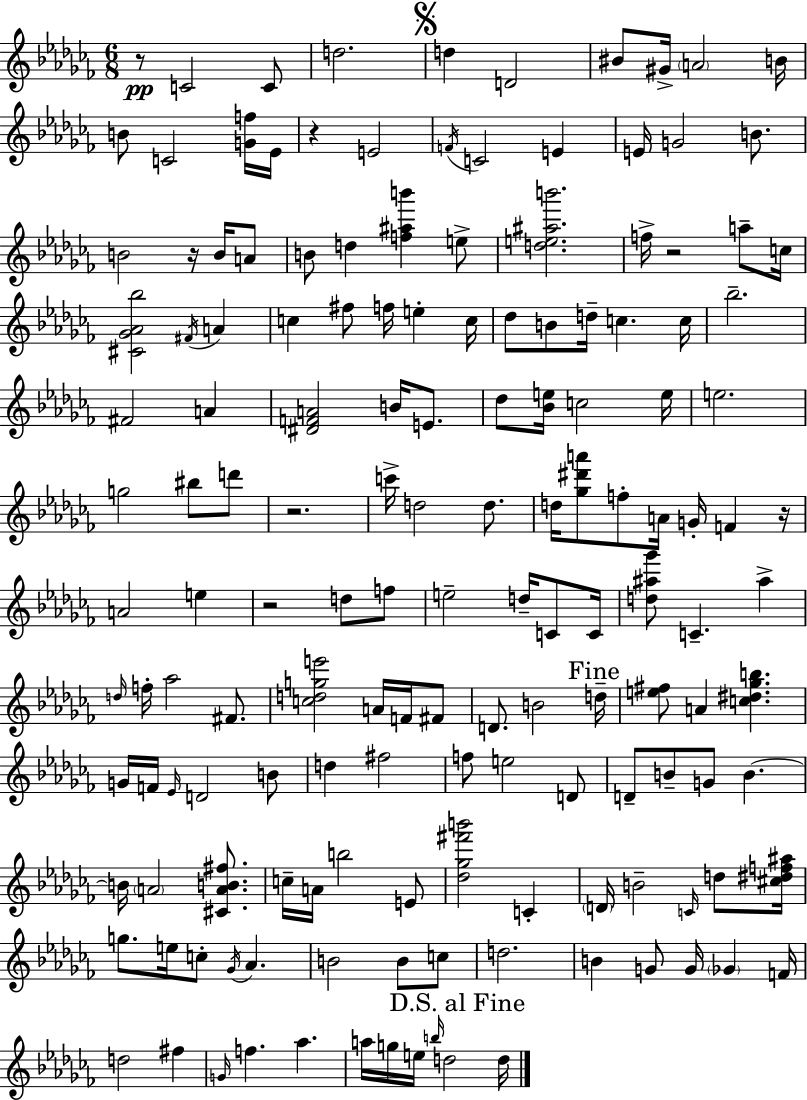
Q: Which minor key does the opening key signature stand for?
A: Ab minor